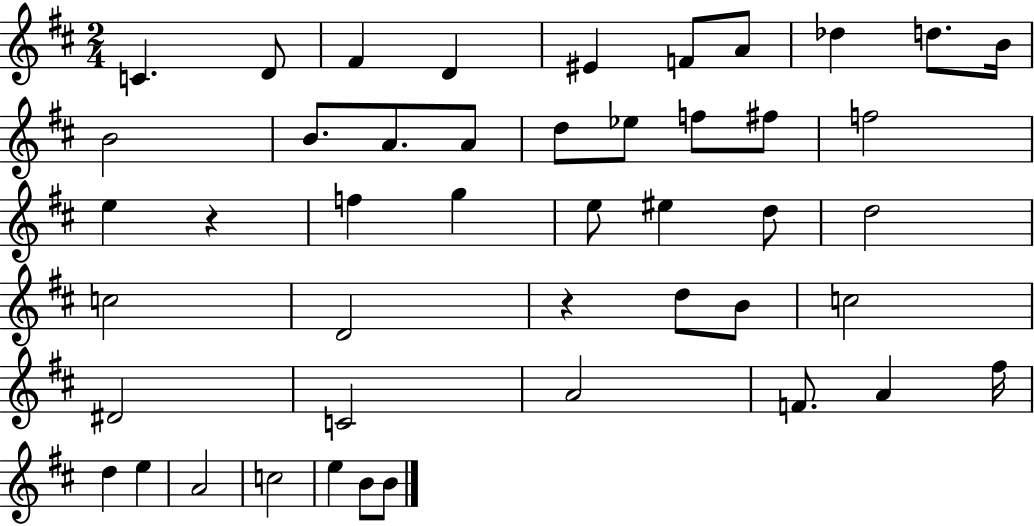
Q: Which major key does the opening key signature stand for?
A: D major